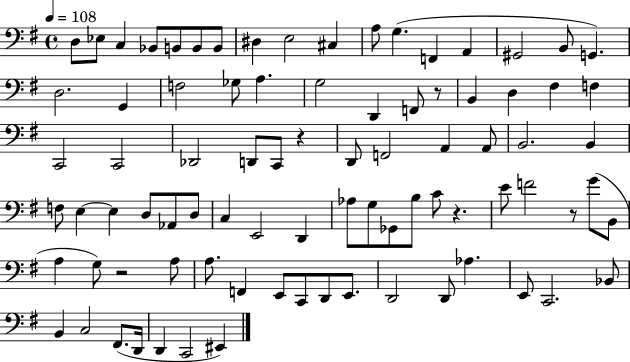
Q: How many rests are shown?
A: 5